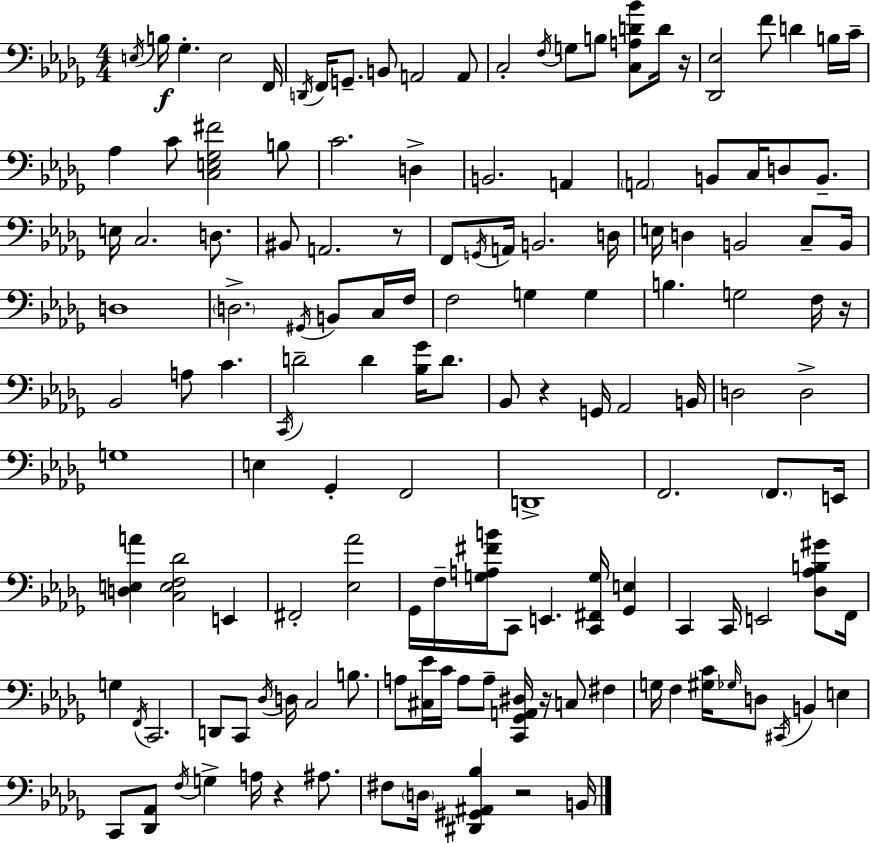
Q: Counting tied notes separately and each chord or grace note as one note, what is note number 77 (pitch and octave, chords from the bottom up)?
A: G3